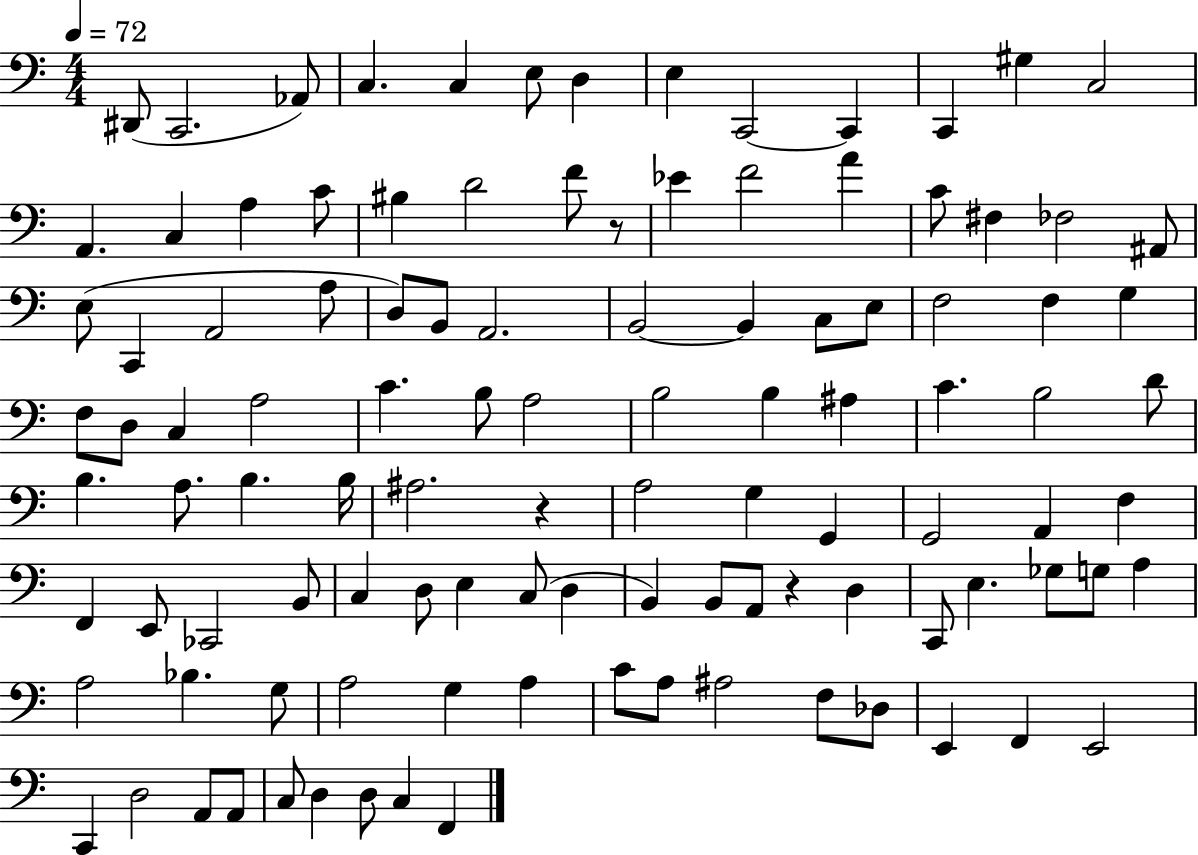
D#2/e C2/h. Ab2/e C3/q. C3/q E3/e D3/q E3/q C2/h C2/q C2/q G#3/q C3/h A2/q. C3/q A3/q C4/e B#3/q D4/h F4/e R/e Eb4/q F4/h A4/q C4/e F#3/q Fb3/h A#2/e E3/e C2/q A2/h A3/e D3/e B2/e A2/h. B2/h B2/q C3/e E3/e F3/h F3/q G3/q F3/e D3/e C3/q A3/h C4/q. B3/e A3/h B3/h B3/q A#3/q C4/q. B3/h D4/e B3/q. A3/e. B3/q. B3/s A#3/h. R/q A3/h G3/q G2/q G2/h A2/q F3/q F2/q E2/e Cb2/h B2/e C3/q D3/e E3/q C3/e D3/q B2/q B2/e A2/e R/q D3/q C2/e E3/q. Gb3/e G3/e A3/q A3/h Bb3/q. G3/e A3/h G3/q A3/q C4/e A3/e A#3/h F3/e Db3/e E2/q F2/q E2/h C2/q D3/h A2/e A2/e C3/e D3/q D3/e C3/q F2/q